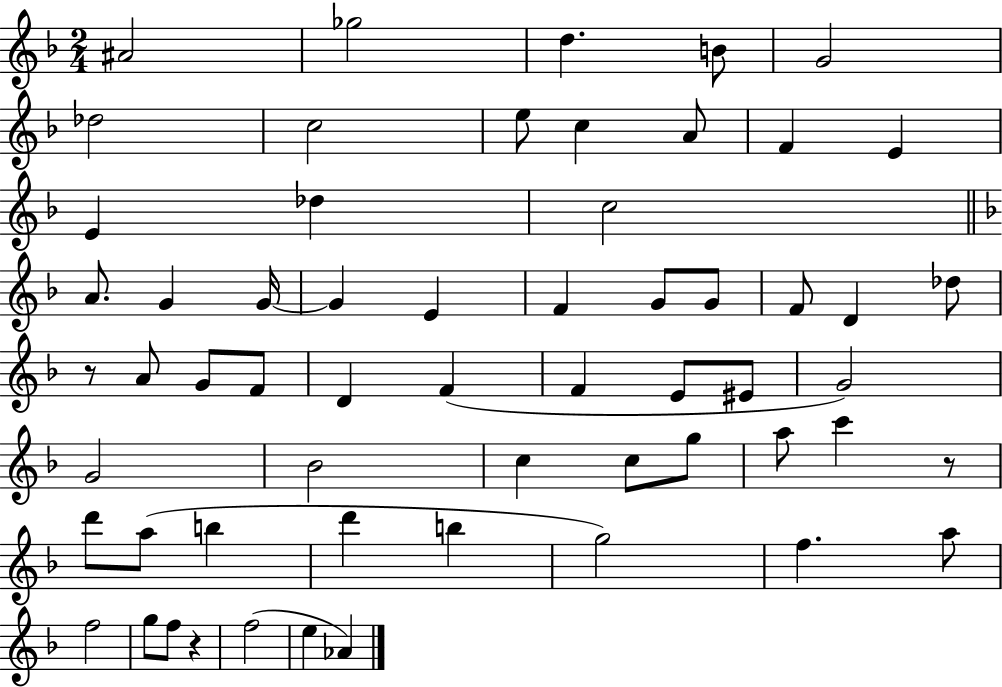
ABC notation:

X:1
T:
M:2/4
L:1/8
K:F
^A4 | _g4 | d3 =B | G4 |
_d4 | c4 | e c2 A | F2 E2 |
E2 _d2 | c4 ||
K:Dm
A3/2 G2 G/2- | G2 E2 | F2 G G | F D2 _d |
z A G F | D2 (F2 | F2 E ^E | G4) |
G4 | B4 | c2 c g | a c'2 z |
d' (a =b2 | d'2 =b2 | g4) | f3 a |
f4 | g f z2 | (f4 | e2 _A2) |]